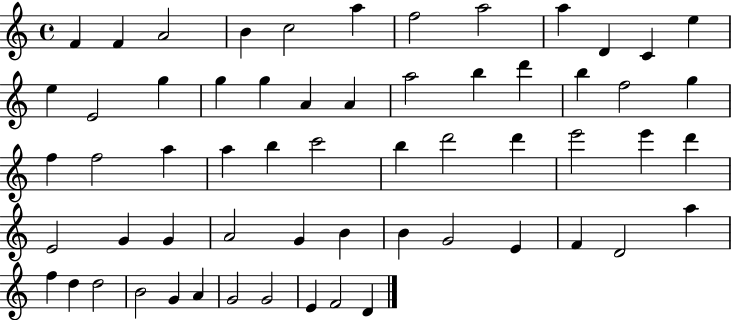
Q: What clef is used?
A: treble